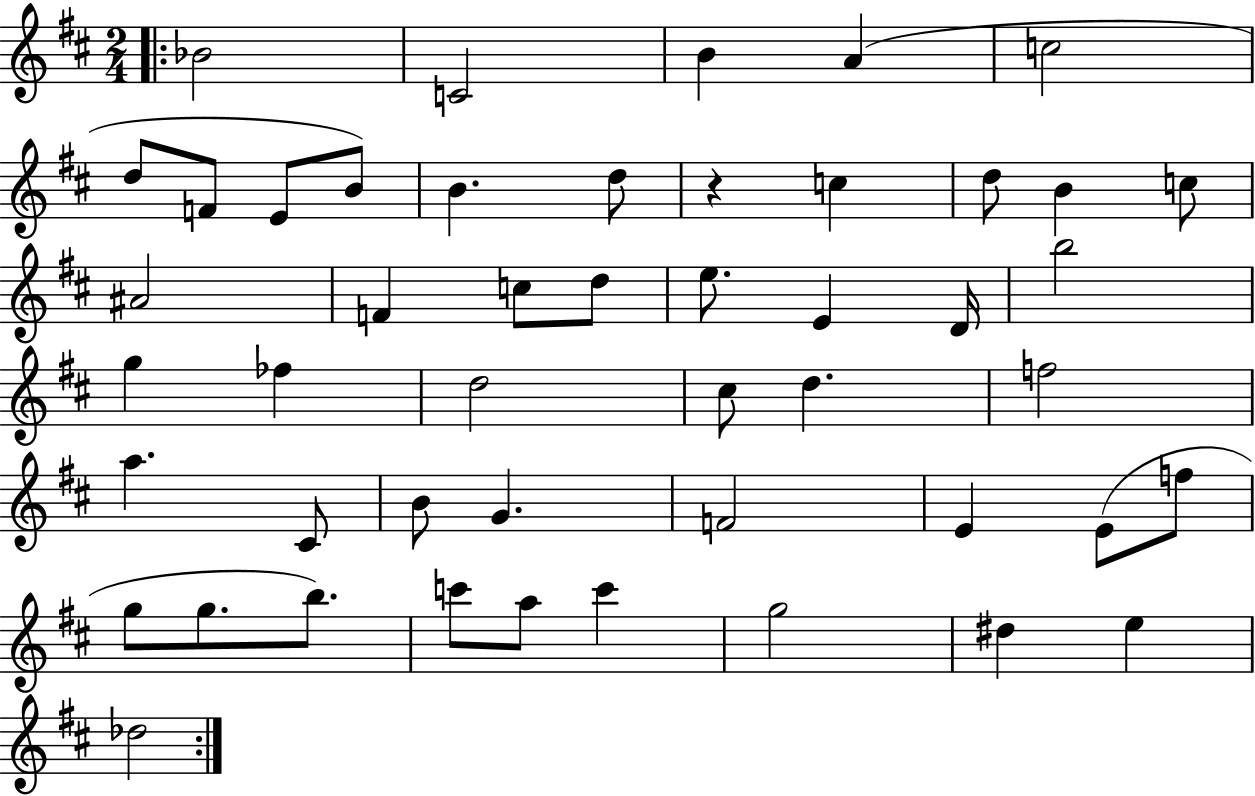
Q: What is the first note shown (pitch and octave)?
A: Bb4